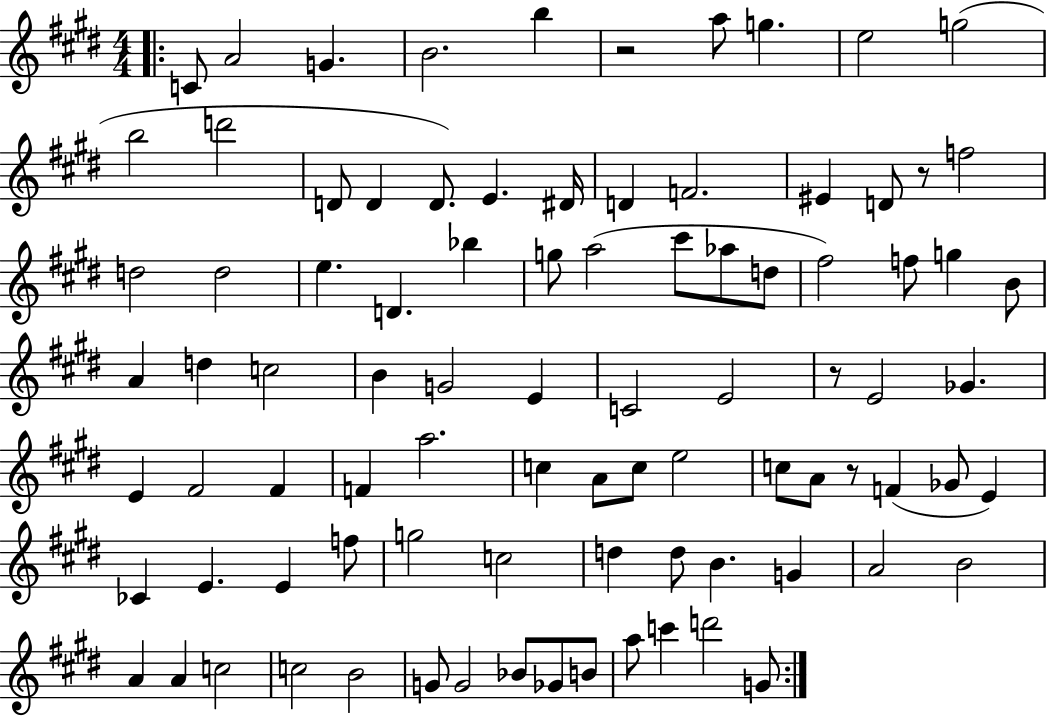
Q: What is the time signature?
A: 4/4